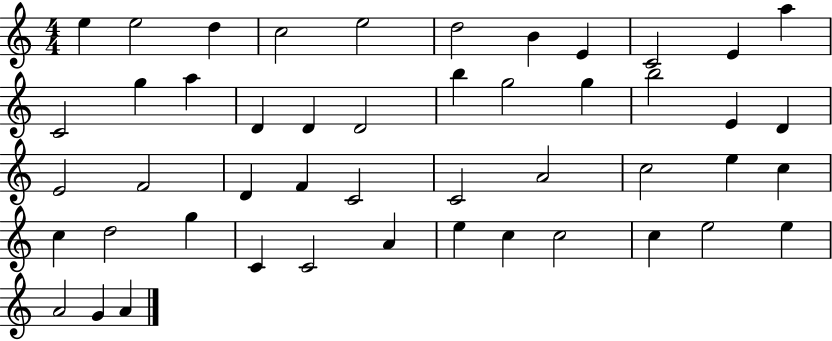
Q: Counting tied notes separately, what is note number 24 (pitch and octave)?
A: E4